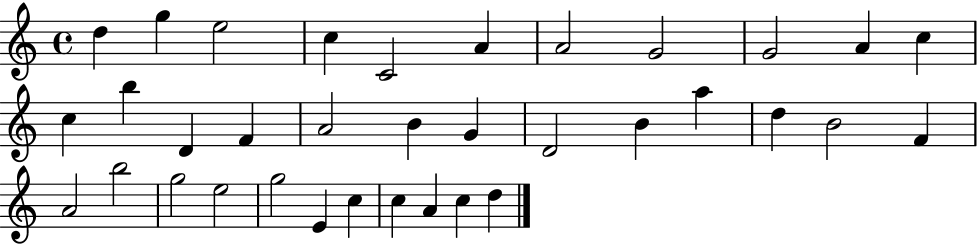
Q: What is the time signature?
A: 4/4